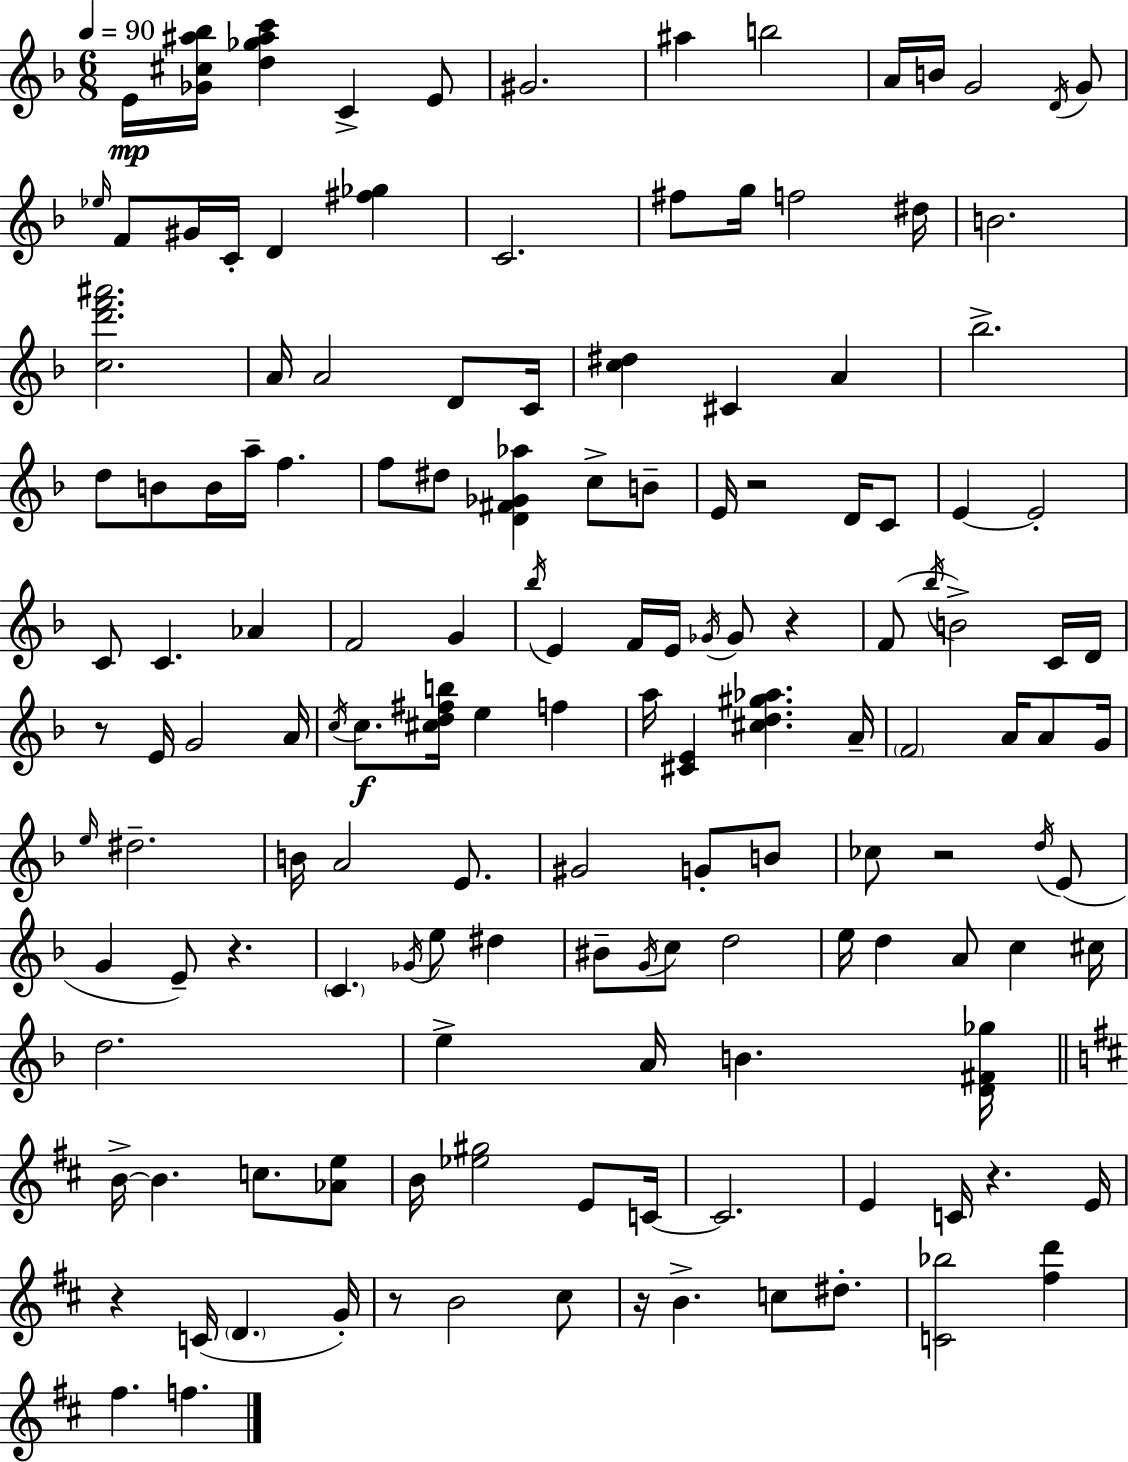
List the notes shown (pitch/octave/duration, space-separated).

E4/s [Gb4,C#5,A#5,Bb5]/s [D5,Gb5,A#5,C6]/q C4/q E4/e G#4/h. A#5/q B5/h A4/s B4/s G4/h {D4/s} G4/e {Eb5/s} F4/e G#4/s C4/s D4/q [F#5,Gb5]/q C4/h. F#5/e G5/s F5/h D#5/s B4/h. [C5,D6,F6,A#6]/h. A4/s A4/h D4/e C4/s [C5,D#5]/q C#4/q A4/q Bb5/h. D5/e B4/e B4/s A5/s F5/q. F5/e D#5/e [D4,F#4,Gb4,Ab5]/q C5/e B4/e E4/s R/h D4/s C4/e E4/q E4/h C4/e C4/q. Ab4/q F4/h G4/q {Bb5/s} E4/q F4/s E4/s {Gb4/s} Gb4/e R/q F4/e {Bb5/s} B4/h C4/s D4/s R/e E4/s G4/h A4/s {C5/s} C5/e. [C#5,D5,F#5,B5]/s E5/q F5/q A5/s [C#4,E4]/q [C#5,D5,G#5,Ab5]/q. A4/s F4/h A4/s A4/e G4/s {E5/s} D#5/h. B4/s A4/h E4/e. G#4/h G4/e B4/e Cb5/e R/h {D5/s} E4/e G4/q E4/e R/q. C4/q. {Gb4/s} E5/e D#5/q B#4/e {G4/s} C5/e D5/h E5/s D5/q A4/e C5/q C#5/s D5/h. E5/q A4/s B4/q. [D4,F#4,Gb5]/s B4/s B4/q. C5/e. [Ab4,E5]/e B4/s [Eb5,G#5]/h E4/e C4/s C4/h. E4/q C4/s R/q. E4/s R/q C4/s D4/q. G4/s R/e B4/h C#5/e R/s B4/q. C5/e D#5/e. [C4,Bb5]/h [F#5,D6]/q F#5/q. F5/q.